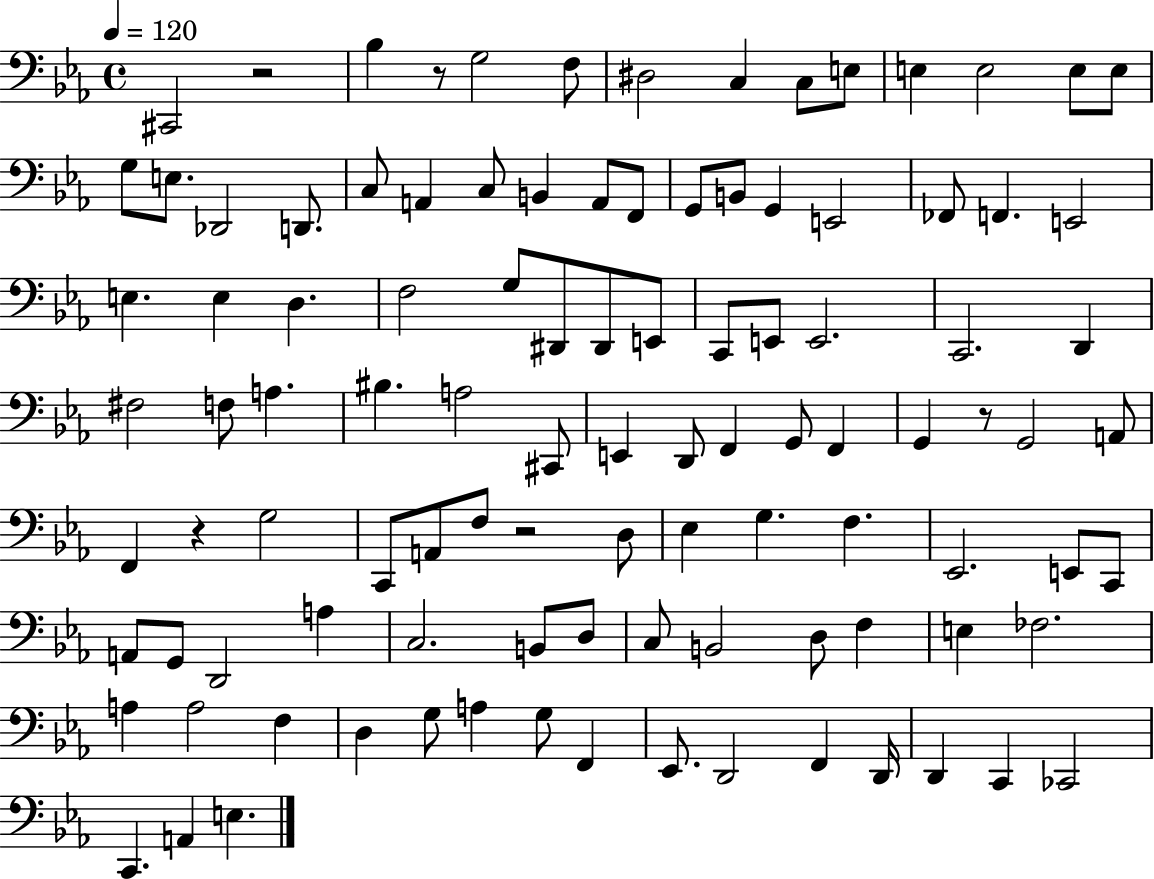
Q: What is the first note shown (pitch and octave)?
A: C#2